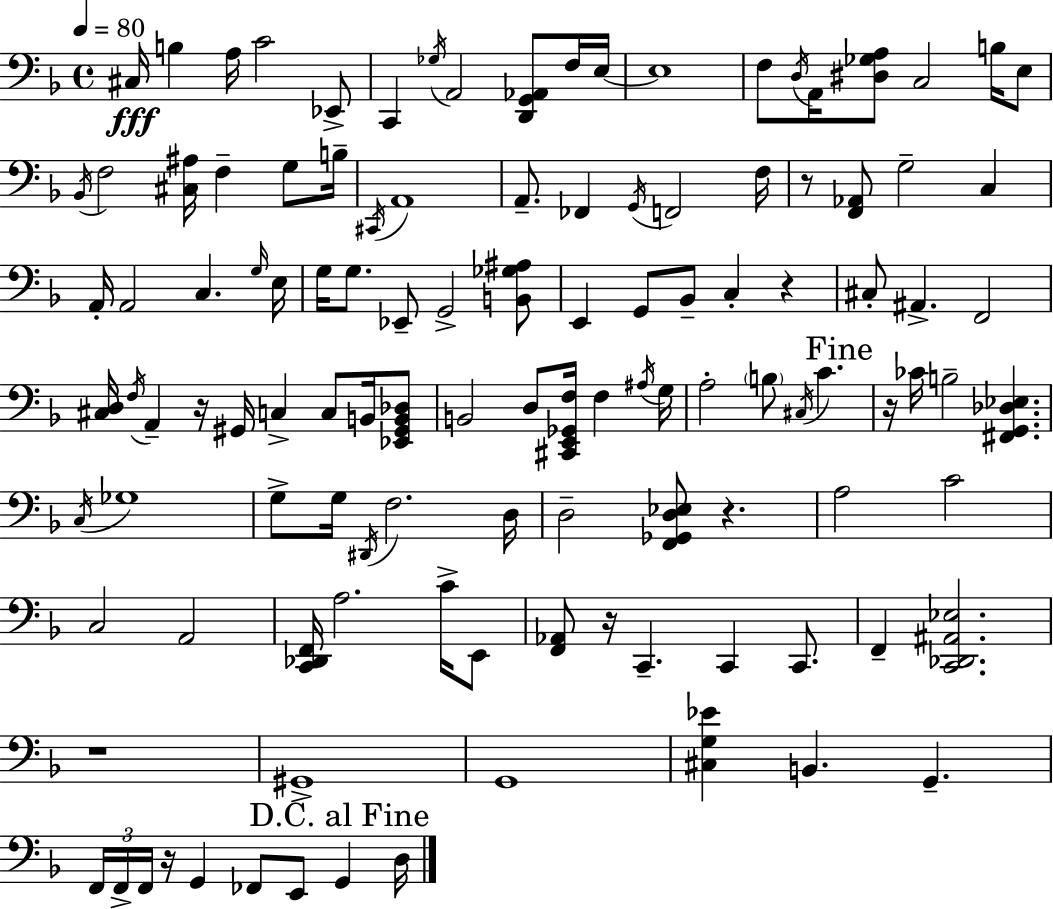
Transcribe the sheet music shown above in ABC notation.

X:1
T:
M:C
L:1/8
Q:1/4=80
K:F clef=bass
!fff!^C,/2 =B,2 A,/2 =C4 !accent!_E,, | C,,2 {/_G,/2} A,,4 [D,,=G,,_A,,] F,/2 E,/2- | E,8 | F, {/D,/2} A,,/2 [^D,_G,A,] C,4 =B,/2 E, |
{/B,,/2} F,4 [^C,^A,]/2 !tenuto!F,2 G, !tenuto!=B,/2 | {/^C,,/2} A,,8 | !tenuto!A,,3/2 _F,,2 {/G,,/2} =F,,4 =F,/2 | z [F,,_A,,] !tenuto!G,4 C,2 |
.A,,/2 A,,4 C,3 {G,/2} E,/2 | G,/2 G,3/2 !tenuto!_E,, !accent!G,,4 [=B,,_G,^A,] | E,,2 G,, !tenuto!B,, .C,2 z2 | .^C, !accent!^A,,3 F,,4 |
[^C,D,]/2 {/F,/2} !tenuto!A,,2 z/2 ^G,,/2 !accent!=C,2 =C, =B,,/2 [_E,,^G,,=B,,_D,] | =B,,4 D, [^C,,E,,_G,,F,]/2 F,2 {/^A,/2} =G,/2 | .A,4 =B, {/^C,/2} =C3 "^Fine"| z/2 _C/2 !tenuto!=B,4 [^F,,G,,_D,_E,]3 |
{/C,/2} _G,8 | !accent!G, G,/2 {/^D,,/2} F,6 =D,/2 | !tenuto!D,4 [F,,_G,,D,_E,] z3 | A,4 C4 |
C,4 A,,4 | [C,,_D,,F,,]/2 A,6 !accent!C/2 E,, | [F,,_A,,] z/2 !tenuto!C,,3 C,,2 C,,3/2 | !tenuto!F,,2 [C,,_D,,^A,,_E,]6 |
z8 | !accent!^G,,8 | G,,8 | [^C,G,_E]2 =B,,3 !tenuto!G,,3 |
(3F,,/2 !accent!F,,/2 F,,/2 z/2 G,,2 _F,, E,, G,,2 D,/2 "^D.C. al Fine"|]